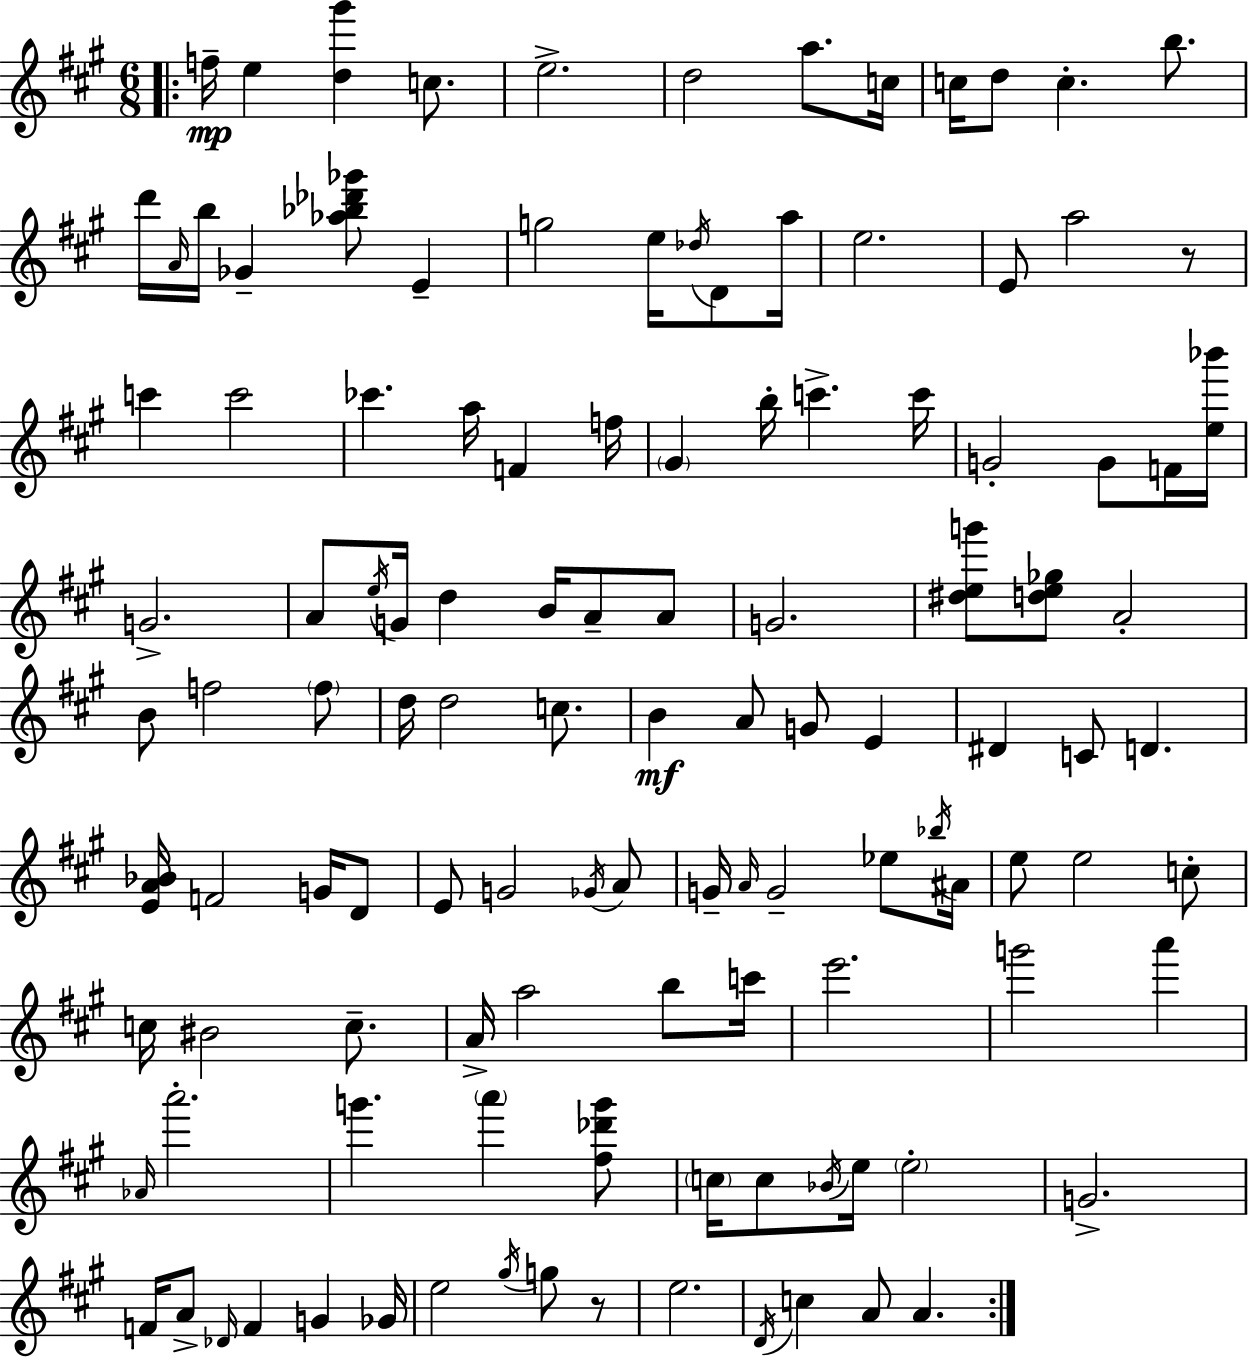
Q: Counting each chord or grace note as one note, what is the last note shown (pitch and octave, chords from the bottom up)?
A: A4